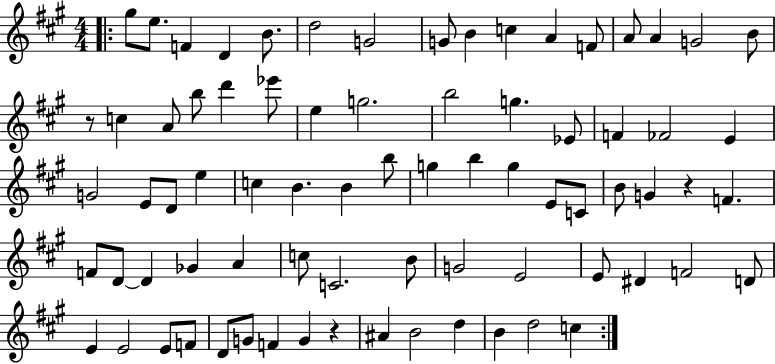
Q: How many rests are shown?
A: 3